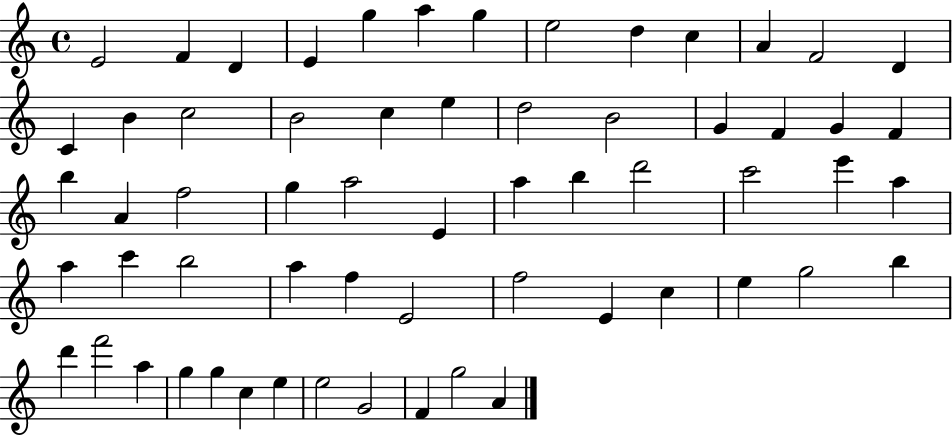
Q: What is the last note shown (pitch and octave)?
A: A4